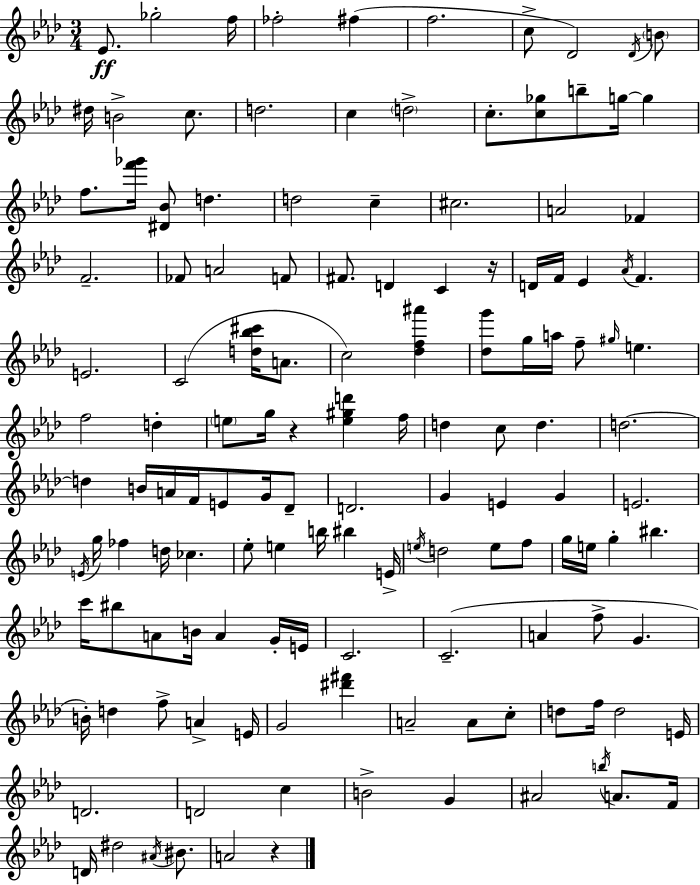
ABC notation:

X:1
T:
M:3/4
L:1/8
K:Ab
!ff!E3/2 ._g4 f/2 | ._f4 (^f2 | f6 | !accent!c D4) {/D/2} =B |
^d/2 !accent!=B4 c3/2 | =d6 | c2 !accent!=d4 | .c3/2 [c_g] !tenuto!=b =g/2- =g2 |
f3/2 [f'_g']/2 [^DB] =d3 | =d4 !tenuto!c2 | ^c6 | =A4 _F2 |
!tenuto!F6 | _F =A4 =F | ^F3/2 =D2 C2 z/2 | =D/2 F/2 E2 {/A/2} F3 |
=E6 | (C4 [=db^c']/2 =A3/2 | c4) [df^a']2 | [dg'] g/2 =a/2 !tenuto!f {^g/2} =e3 |
f4 .=d2 | =e g/2 z2 [=e^g=d']2 f/2 | =d2 c =d3 | =d6- |
=d2 =B/2 =A/2 F/2 =E G/2 !tenuto!_D | =D6 | G2 =E2 G2 | =E6 |
{/=E/2} g/2 _f2 =d/2 _c3 | .e =e2 =b/2 ^b2 !accent!=E/2 | {/=e/2} =d4 =e f | g/2 =e/2 .g2 ^b3 |
c'/2 ^b =A =B/2 =A2 .G/2 =E/2 | C6 | (!tenuto!C6 | =A2 !accent!f G3 |
.=B/2) =d2 !accent!f !accent!=A2 =E/2 | G4 [^d'^f']2 | !tenuto!=A4 =A .c | =d f/2 =d4 =E/2 |
=D6 | =D4 c2 | !accent!=B4 G2 | ^A4 {/=b/2} =A3/2 F/2 |
=D/2 ^d4 {/^A/2} ^B3/2 | =A4 z2 |]